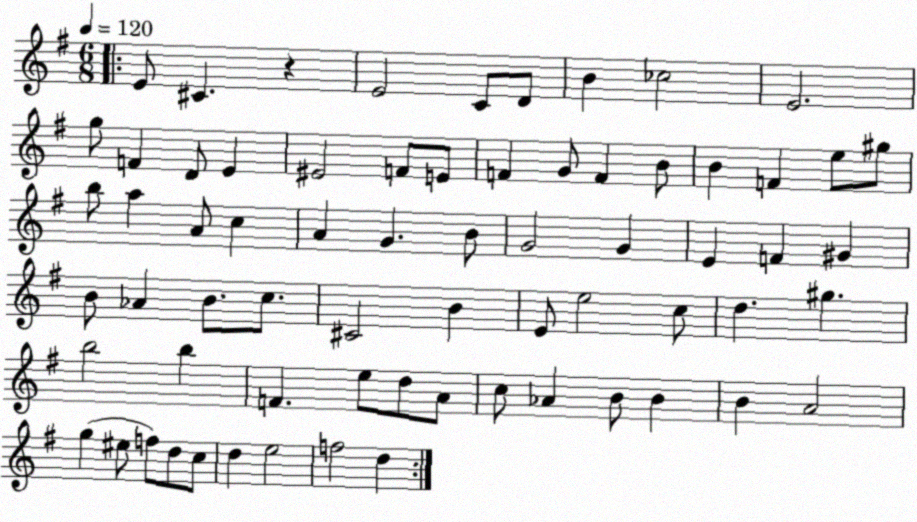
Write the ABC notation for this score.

X:1
T:
M:6/8
L:1/8
Q:1/4=120
K:G
|: E ^C3 z2 | E4 C D | B2 _c4 | E6 |
g =F2 D E2 | ^E4 =F =E | =F2 G =F2 B | B2 =F2 e ^g |
b a2 A c2 | A2 G3 B | G4 G2 | E2 =F2 ^G2 |
B _A2 B3/2 c3/2 | ^C4 B2 | E e4 c | d3 ^g3 |
b4 b2 | =F3 e d A | c _A2 B B2 | B2 A4 |
(g2 ^e =f) d c | d2 e4 | =f4 d2 :|